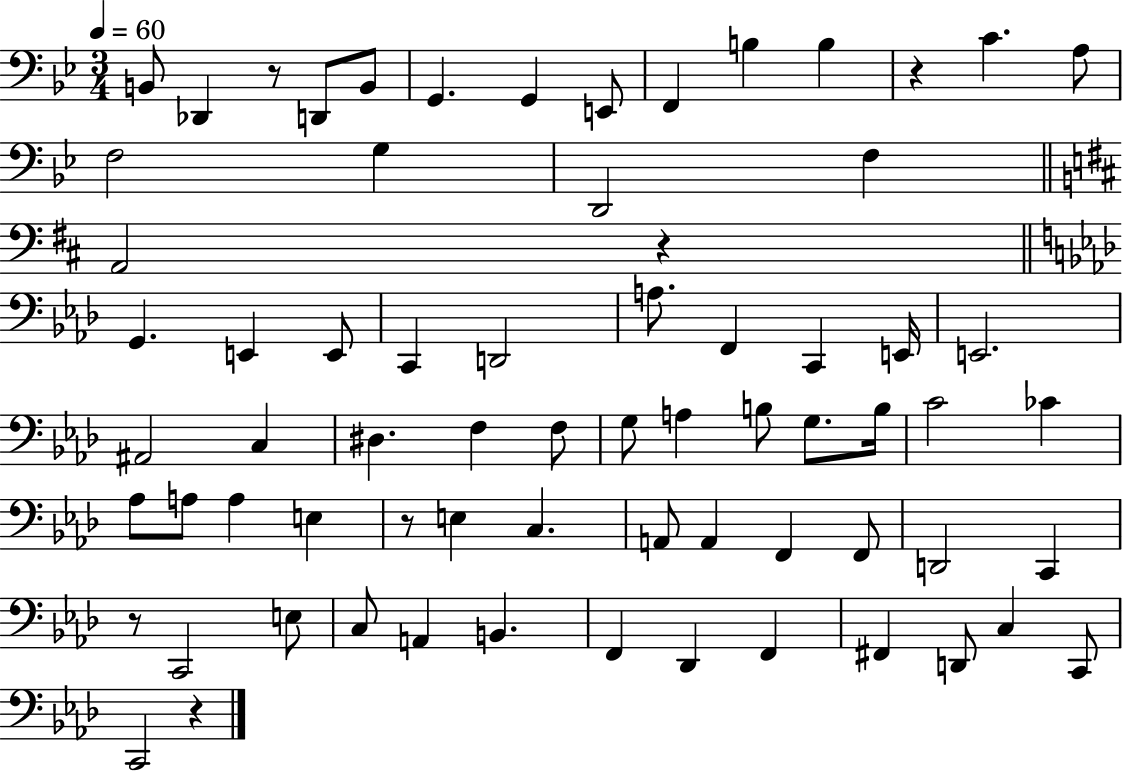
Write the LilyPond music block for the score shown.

{
  \clef bass
  \numericTimeSignature
  \time 3/4
  \key bes \major
  \tempo 4 = 60
  b,8 des,4 r8 d,8 b,8 | g,4. g,4 e,8 | f,4 b4 b4 | r4 c'4. a8 | \break f2 g4 | d,2 f4 | \bar "||" \break \key b \minor a,2 r4 | \bar "||" \break \key f \minor g,4. e,4 e,8 | c,4 d,2 | a8. f,4 c,4 e,16 | e,2. | \break ais,2 c4 | dis4. f4 f8 | g8 a4 b8 g8. b16 | c'2 ces'4 | \break aes8 a8 a4 e4 | r8 e4 c4. | a,8 a,4 f,4 f,8 | d,2 c,4 | \break r8 c,2 e8 | c8 a,4 b,4. | f,4 des,4 f,4 | fis,4 d,8 c4 c,8 | \break c,2 r4 | \bar "|."
}